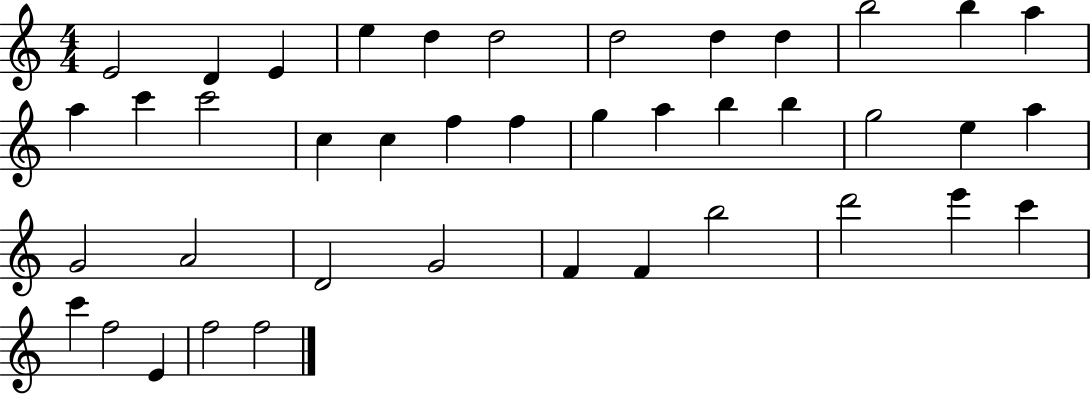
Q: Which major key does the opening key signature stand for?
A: C major